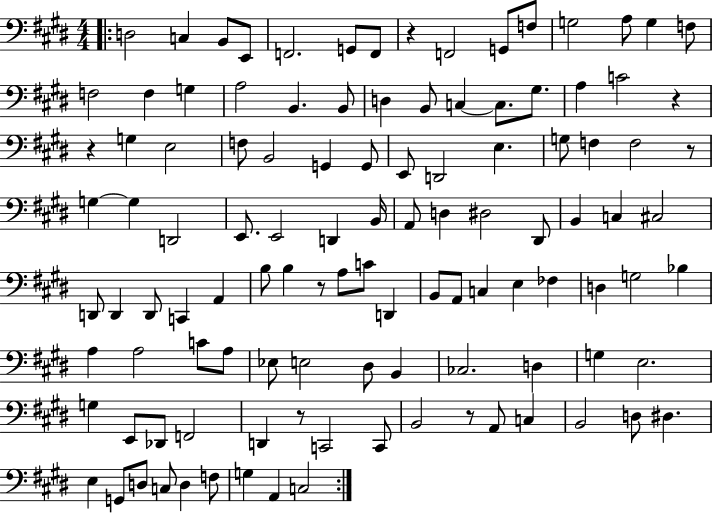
{
  \clef bass
  \numericTimeSignature
  \time 4/4
  \key e \major
  \repeat volta 2 { \bar ".|:" d2 c4 b,8 e,8 | f,2. g,8 f,8 | r4 f,2 g,8 f8 | g2 a8 g4 f8 | \break f2 f4 g4 | a2 b,4. b,8 | d4 b,8 c4~ c8. gis8. | a4 c'2 r4 | \break r4 g4 e2 | f8 b,2 g,4 g,8 | e,8 d,2 e4. | g8 f4 f2 r8 | \break g4~ g4 d,2 | e,8. e,2 d,4 b,16 | a,8 d4 dis2 dis,8 | b,4 c4 cis2 | \break d,8 d,4 d,8 c,4 a,4 | b8 b4 r8 a8 c'8 d,4 | b,8 a,8 c4 e4 fes4 | d4 g2 bes4 | \break a4 a2 c'8 a8 | ees8 e2 dis8 b,4 | ces2. d4 | g4 e2. | \break g4 e,8 des,8 f,2 | d,4 r8 c,2 c,8 | b,2 r8 a,8 c4 | b,2 d8 dis4. | \break e4 g,8 d8 c8 d4 f8 | g4 a,4 c2 | }
}